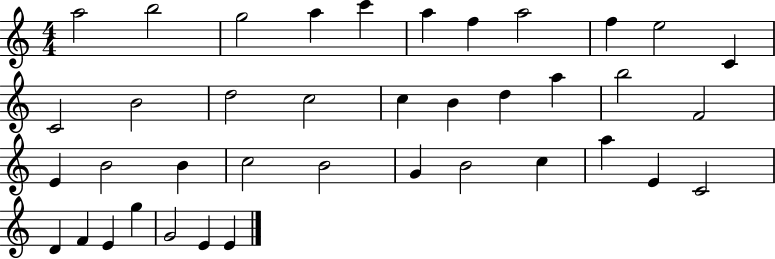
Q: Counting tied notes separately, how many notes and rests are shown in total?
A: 39